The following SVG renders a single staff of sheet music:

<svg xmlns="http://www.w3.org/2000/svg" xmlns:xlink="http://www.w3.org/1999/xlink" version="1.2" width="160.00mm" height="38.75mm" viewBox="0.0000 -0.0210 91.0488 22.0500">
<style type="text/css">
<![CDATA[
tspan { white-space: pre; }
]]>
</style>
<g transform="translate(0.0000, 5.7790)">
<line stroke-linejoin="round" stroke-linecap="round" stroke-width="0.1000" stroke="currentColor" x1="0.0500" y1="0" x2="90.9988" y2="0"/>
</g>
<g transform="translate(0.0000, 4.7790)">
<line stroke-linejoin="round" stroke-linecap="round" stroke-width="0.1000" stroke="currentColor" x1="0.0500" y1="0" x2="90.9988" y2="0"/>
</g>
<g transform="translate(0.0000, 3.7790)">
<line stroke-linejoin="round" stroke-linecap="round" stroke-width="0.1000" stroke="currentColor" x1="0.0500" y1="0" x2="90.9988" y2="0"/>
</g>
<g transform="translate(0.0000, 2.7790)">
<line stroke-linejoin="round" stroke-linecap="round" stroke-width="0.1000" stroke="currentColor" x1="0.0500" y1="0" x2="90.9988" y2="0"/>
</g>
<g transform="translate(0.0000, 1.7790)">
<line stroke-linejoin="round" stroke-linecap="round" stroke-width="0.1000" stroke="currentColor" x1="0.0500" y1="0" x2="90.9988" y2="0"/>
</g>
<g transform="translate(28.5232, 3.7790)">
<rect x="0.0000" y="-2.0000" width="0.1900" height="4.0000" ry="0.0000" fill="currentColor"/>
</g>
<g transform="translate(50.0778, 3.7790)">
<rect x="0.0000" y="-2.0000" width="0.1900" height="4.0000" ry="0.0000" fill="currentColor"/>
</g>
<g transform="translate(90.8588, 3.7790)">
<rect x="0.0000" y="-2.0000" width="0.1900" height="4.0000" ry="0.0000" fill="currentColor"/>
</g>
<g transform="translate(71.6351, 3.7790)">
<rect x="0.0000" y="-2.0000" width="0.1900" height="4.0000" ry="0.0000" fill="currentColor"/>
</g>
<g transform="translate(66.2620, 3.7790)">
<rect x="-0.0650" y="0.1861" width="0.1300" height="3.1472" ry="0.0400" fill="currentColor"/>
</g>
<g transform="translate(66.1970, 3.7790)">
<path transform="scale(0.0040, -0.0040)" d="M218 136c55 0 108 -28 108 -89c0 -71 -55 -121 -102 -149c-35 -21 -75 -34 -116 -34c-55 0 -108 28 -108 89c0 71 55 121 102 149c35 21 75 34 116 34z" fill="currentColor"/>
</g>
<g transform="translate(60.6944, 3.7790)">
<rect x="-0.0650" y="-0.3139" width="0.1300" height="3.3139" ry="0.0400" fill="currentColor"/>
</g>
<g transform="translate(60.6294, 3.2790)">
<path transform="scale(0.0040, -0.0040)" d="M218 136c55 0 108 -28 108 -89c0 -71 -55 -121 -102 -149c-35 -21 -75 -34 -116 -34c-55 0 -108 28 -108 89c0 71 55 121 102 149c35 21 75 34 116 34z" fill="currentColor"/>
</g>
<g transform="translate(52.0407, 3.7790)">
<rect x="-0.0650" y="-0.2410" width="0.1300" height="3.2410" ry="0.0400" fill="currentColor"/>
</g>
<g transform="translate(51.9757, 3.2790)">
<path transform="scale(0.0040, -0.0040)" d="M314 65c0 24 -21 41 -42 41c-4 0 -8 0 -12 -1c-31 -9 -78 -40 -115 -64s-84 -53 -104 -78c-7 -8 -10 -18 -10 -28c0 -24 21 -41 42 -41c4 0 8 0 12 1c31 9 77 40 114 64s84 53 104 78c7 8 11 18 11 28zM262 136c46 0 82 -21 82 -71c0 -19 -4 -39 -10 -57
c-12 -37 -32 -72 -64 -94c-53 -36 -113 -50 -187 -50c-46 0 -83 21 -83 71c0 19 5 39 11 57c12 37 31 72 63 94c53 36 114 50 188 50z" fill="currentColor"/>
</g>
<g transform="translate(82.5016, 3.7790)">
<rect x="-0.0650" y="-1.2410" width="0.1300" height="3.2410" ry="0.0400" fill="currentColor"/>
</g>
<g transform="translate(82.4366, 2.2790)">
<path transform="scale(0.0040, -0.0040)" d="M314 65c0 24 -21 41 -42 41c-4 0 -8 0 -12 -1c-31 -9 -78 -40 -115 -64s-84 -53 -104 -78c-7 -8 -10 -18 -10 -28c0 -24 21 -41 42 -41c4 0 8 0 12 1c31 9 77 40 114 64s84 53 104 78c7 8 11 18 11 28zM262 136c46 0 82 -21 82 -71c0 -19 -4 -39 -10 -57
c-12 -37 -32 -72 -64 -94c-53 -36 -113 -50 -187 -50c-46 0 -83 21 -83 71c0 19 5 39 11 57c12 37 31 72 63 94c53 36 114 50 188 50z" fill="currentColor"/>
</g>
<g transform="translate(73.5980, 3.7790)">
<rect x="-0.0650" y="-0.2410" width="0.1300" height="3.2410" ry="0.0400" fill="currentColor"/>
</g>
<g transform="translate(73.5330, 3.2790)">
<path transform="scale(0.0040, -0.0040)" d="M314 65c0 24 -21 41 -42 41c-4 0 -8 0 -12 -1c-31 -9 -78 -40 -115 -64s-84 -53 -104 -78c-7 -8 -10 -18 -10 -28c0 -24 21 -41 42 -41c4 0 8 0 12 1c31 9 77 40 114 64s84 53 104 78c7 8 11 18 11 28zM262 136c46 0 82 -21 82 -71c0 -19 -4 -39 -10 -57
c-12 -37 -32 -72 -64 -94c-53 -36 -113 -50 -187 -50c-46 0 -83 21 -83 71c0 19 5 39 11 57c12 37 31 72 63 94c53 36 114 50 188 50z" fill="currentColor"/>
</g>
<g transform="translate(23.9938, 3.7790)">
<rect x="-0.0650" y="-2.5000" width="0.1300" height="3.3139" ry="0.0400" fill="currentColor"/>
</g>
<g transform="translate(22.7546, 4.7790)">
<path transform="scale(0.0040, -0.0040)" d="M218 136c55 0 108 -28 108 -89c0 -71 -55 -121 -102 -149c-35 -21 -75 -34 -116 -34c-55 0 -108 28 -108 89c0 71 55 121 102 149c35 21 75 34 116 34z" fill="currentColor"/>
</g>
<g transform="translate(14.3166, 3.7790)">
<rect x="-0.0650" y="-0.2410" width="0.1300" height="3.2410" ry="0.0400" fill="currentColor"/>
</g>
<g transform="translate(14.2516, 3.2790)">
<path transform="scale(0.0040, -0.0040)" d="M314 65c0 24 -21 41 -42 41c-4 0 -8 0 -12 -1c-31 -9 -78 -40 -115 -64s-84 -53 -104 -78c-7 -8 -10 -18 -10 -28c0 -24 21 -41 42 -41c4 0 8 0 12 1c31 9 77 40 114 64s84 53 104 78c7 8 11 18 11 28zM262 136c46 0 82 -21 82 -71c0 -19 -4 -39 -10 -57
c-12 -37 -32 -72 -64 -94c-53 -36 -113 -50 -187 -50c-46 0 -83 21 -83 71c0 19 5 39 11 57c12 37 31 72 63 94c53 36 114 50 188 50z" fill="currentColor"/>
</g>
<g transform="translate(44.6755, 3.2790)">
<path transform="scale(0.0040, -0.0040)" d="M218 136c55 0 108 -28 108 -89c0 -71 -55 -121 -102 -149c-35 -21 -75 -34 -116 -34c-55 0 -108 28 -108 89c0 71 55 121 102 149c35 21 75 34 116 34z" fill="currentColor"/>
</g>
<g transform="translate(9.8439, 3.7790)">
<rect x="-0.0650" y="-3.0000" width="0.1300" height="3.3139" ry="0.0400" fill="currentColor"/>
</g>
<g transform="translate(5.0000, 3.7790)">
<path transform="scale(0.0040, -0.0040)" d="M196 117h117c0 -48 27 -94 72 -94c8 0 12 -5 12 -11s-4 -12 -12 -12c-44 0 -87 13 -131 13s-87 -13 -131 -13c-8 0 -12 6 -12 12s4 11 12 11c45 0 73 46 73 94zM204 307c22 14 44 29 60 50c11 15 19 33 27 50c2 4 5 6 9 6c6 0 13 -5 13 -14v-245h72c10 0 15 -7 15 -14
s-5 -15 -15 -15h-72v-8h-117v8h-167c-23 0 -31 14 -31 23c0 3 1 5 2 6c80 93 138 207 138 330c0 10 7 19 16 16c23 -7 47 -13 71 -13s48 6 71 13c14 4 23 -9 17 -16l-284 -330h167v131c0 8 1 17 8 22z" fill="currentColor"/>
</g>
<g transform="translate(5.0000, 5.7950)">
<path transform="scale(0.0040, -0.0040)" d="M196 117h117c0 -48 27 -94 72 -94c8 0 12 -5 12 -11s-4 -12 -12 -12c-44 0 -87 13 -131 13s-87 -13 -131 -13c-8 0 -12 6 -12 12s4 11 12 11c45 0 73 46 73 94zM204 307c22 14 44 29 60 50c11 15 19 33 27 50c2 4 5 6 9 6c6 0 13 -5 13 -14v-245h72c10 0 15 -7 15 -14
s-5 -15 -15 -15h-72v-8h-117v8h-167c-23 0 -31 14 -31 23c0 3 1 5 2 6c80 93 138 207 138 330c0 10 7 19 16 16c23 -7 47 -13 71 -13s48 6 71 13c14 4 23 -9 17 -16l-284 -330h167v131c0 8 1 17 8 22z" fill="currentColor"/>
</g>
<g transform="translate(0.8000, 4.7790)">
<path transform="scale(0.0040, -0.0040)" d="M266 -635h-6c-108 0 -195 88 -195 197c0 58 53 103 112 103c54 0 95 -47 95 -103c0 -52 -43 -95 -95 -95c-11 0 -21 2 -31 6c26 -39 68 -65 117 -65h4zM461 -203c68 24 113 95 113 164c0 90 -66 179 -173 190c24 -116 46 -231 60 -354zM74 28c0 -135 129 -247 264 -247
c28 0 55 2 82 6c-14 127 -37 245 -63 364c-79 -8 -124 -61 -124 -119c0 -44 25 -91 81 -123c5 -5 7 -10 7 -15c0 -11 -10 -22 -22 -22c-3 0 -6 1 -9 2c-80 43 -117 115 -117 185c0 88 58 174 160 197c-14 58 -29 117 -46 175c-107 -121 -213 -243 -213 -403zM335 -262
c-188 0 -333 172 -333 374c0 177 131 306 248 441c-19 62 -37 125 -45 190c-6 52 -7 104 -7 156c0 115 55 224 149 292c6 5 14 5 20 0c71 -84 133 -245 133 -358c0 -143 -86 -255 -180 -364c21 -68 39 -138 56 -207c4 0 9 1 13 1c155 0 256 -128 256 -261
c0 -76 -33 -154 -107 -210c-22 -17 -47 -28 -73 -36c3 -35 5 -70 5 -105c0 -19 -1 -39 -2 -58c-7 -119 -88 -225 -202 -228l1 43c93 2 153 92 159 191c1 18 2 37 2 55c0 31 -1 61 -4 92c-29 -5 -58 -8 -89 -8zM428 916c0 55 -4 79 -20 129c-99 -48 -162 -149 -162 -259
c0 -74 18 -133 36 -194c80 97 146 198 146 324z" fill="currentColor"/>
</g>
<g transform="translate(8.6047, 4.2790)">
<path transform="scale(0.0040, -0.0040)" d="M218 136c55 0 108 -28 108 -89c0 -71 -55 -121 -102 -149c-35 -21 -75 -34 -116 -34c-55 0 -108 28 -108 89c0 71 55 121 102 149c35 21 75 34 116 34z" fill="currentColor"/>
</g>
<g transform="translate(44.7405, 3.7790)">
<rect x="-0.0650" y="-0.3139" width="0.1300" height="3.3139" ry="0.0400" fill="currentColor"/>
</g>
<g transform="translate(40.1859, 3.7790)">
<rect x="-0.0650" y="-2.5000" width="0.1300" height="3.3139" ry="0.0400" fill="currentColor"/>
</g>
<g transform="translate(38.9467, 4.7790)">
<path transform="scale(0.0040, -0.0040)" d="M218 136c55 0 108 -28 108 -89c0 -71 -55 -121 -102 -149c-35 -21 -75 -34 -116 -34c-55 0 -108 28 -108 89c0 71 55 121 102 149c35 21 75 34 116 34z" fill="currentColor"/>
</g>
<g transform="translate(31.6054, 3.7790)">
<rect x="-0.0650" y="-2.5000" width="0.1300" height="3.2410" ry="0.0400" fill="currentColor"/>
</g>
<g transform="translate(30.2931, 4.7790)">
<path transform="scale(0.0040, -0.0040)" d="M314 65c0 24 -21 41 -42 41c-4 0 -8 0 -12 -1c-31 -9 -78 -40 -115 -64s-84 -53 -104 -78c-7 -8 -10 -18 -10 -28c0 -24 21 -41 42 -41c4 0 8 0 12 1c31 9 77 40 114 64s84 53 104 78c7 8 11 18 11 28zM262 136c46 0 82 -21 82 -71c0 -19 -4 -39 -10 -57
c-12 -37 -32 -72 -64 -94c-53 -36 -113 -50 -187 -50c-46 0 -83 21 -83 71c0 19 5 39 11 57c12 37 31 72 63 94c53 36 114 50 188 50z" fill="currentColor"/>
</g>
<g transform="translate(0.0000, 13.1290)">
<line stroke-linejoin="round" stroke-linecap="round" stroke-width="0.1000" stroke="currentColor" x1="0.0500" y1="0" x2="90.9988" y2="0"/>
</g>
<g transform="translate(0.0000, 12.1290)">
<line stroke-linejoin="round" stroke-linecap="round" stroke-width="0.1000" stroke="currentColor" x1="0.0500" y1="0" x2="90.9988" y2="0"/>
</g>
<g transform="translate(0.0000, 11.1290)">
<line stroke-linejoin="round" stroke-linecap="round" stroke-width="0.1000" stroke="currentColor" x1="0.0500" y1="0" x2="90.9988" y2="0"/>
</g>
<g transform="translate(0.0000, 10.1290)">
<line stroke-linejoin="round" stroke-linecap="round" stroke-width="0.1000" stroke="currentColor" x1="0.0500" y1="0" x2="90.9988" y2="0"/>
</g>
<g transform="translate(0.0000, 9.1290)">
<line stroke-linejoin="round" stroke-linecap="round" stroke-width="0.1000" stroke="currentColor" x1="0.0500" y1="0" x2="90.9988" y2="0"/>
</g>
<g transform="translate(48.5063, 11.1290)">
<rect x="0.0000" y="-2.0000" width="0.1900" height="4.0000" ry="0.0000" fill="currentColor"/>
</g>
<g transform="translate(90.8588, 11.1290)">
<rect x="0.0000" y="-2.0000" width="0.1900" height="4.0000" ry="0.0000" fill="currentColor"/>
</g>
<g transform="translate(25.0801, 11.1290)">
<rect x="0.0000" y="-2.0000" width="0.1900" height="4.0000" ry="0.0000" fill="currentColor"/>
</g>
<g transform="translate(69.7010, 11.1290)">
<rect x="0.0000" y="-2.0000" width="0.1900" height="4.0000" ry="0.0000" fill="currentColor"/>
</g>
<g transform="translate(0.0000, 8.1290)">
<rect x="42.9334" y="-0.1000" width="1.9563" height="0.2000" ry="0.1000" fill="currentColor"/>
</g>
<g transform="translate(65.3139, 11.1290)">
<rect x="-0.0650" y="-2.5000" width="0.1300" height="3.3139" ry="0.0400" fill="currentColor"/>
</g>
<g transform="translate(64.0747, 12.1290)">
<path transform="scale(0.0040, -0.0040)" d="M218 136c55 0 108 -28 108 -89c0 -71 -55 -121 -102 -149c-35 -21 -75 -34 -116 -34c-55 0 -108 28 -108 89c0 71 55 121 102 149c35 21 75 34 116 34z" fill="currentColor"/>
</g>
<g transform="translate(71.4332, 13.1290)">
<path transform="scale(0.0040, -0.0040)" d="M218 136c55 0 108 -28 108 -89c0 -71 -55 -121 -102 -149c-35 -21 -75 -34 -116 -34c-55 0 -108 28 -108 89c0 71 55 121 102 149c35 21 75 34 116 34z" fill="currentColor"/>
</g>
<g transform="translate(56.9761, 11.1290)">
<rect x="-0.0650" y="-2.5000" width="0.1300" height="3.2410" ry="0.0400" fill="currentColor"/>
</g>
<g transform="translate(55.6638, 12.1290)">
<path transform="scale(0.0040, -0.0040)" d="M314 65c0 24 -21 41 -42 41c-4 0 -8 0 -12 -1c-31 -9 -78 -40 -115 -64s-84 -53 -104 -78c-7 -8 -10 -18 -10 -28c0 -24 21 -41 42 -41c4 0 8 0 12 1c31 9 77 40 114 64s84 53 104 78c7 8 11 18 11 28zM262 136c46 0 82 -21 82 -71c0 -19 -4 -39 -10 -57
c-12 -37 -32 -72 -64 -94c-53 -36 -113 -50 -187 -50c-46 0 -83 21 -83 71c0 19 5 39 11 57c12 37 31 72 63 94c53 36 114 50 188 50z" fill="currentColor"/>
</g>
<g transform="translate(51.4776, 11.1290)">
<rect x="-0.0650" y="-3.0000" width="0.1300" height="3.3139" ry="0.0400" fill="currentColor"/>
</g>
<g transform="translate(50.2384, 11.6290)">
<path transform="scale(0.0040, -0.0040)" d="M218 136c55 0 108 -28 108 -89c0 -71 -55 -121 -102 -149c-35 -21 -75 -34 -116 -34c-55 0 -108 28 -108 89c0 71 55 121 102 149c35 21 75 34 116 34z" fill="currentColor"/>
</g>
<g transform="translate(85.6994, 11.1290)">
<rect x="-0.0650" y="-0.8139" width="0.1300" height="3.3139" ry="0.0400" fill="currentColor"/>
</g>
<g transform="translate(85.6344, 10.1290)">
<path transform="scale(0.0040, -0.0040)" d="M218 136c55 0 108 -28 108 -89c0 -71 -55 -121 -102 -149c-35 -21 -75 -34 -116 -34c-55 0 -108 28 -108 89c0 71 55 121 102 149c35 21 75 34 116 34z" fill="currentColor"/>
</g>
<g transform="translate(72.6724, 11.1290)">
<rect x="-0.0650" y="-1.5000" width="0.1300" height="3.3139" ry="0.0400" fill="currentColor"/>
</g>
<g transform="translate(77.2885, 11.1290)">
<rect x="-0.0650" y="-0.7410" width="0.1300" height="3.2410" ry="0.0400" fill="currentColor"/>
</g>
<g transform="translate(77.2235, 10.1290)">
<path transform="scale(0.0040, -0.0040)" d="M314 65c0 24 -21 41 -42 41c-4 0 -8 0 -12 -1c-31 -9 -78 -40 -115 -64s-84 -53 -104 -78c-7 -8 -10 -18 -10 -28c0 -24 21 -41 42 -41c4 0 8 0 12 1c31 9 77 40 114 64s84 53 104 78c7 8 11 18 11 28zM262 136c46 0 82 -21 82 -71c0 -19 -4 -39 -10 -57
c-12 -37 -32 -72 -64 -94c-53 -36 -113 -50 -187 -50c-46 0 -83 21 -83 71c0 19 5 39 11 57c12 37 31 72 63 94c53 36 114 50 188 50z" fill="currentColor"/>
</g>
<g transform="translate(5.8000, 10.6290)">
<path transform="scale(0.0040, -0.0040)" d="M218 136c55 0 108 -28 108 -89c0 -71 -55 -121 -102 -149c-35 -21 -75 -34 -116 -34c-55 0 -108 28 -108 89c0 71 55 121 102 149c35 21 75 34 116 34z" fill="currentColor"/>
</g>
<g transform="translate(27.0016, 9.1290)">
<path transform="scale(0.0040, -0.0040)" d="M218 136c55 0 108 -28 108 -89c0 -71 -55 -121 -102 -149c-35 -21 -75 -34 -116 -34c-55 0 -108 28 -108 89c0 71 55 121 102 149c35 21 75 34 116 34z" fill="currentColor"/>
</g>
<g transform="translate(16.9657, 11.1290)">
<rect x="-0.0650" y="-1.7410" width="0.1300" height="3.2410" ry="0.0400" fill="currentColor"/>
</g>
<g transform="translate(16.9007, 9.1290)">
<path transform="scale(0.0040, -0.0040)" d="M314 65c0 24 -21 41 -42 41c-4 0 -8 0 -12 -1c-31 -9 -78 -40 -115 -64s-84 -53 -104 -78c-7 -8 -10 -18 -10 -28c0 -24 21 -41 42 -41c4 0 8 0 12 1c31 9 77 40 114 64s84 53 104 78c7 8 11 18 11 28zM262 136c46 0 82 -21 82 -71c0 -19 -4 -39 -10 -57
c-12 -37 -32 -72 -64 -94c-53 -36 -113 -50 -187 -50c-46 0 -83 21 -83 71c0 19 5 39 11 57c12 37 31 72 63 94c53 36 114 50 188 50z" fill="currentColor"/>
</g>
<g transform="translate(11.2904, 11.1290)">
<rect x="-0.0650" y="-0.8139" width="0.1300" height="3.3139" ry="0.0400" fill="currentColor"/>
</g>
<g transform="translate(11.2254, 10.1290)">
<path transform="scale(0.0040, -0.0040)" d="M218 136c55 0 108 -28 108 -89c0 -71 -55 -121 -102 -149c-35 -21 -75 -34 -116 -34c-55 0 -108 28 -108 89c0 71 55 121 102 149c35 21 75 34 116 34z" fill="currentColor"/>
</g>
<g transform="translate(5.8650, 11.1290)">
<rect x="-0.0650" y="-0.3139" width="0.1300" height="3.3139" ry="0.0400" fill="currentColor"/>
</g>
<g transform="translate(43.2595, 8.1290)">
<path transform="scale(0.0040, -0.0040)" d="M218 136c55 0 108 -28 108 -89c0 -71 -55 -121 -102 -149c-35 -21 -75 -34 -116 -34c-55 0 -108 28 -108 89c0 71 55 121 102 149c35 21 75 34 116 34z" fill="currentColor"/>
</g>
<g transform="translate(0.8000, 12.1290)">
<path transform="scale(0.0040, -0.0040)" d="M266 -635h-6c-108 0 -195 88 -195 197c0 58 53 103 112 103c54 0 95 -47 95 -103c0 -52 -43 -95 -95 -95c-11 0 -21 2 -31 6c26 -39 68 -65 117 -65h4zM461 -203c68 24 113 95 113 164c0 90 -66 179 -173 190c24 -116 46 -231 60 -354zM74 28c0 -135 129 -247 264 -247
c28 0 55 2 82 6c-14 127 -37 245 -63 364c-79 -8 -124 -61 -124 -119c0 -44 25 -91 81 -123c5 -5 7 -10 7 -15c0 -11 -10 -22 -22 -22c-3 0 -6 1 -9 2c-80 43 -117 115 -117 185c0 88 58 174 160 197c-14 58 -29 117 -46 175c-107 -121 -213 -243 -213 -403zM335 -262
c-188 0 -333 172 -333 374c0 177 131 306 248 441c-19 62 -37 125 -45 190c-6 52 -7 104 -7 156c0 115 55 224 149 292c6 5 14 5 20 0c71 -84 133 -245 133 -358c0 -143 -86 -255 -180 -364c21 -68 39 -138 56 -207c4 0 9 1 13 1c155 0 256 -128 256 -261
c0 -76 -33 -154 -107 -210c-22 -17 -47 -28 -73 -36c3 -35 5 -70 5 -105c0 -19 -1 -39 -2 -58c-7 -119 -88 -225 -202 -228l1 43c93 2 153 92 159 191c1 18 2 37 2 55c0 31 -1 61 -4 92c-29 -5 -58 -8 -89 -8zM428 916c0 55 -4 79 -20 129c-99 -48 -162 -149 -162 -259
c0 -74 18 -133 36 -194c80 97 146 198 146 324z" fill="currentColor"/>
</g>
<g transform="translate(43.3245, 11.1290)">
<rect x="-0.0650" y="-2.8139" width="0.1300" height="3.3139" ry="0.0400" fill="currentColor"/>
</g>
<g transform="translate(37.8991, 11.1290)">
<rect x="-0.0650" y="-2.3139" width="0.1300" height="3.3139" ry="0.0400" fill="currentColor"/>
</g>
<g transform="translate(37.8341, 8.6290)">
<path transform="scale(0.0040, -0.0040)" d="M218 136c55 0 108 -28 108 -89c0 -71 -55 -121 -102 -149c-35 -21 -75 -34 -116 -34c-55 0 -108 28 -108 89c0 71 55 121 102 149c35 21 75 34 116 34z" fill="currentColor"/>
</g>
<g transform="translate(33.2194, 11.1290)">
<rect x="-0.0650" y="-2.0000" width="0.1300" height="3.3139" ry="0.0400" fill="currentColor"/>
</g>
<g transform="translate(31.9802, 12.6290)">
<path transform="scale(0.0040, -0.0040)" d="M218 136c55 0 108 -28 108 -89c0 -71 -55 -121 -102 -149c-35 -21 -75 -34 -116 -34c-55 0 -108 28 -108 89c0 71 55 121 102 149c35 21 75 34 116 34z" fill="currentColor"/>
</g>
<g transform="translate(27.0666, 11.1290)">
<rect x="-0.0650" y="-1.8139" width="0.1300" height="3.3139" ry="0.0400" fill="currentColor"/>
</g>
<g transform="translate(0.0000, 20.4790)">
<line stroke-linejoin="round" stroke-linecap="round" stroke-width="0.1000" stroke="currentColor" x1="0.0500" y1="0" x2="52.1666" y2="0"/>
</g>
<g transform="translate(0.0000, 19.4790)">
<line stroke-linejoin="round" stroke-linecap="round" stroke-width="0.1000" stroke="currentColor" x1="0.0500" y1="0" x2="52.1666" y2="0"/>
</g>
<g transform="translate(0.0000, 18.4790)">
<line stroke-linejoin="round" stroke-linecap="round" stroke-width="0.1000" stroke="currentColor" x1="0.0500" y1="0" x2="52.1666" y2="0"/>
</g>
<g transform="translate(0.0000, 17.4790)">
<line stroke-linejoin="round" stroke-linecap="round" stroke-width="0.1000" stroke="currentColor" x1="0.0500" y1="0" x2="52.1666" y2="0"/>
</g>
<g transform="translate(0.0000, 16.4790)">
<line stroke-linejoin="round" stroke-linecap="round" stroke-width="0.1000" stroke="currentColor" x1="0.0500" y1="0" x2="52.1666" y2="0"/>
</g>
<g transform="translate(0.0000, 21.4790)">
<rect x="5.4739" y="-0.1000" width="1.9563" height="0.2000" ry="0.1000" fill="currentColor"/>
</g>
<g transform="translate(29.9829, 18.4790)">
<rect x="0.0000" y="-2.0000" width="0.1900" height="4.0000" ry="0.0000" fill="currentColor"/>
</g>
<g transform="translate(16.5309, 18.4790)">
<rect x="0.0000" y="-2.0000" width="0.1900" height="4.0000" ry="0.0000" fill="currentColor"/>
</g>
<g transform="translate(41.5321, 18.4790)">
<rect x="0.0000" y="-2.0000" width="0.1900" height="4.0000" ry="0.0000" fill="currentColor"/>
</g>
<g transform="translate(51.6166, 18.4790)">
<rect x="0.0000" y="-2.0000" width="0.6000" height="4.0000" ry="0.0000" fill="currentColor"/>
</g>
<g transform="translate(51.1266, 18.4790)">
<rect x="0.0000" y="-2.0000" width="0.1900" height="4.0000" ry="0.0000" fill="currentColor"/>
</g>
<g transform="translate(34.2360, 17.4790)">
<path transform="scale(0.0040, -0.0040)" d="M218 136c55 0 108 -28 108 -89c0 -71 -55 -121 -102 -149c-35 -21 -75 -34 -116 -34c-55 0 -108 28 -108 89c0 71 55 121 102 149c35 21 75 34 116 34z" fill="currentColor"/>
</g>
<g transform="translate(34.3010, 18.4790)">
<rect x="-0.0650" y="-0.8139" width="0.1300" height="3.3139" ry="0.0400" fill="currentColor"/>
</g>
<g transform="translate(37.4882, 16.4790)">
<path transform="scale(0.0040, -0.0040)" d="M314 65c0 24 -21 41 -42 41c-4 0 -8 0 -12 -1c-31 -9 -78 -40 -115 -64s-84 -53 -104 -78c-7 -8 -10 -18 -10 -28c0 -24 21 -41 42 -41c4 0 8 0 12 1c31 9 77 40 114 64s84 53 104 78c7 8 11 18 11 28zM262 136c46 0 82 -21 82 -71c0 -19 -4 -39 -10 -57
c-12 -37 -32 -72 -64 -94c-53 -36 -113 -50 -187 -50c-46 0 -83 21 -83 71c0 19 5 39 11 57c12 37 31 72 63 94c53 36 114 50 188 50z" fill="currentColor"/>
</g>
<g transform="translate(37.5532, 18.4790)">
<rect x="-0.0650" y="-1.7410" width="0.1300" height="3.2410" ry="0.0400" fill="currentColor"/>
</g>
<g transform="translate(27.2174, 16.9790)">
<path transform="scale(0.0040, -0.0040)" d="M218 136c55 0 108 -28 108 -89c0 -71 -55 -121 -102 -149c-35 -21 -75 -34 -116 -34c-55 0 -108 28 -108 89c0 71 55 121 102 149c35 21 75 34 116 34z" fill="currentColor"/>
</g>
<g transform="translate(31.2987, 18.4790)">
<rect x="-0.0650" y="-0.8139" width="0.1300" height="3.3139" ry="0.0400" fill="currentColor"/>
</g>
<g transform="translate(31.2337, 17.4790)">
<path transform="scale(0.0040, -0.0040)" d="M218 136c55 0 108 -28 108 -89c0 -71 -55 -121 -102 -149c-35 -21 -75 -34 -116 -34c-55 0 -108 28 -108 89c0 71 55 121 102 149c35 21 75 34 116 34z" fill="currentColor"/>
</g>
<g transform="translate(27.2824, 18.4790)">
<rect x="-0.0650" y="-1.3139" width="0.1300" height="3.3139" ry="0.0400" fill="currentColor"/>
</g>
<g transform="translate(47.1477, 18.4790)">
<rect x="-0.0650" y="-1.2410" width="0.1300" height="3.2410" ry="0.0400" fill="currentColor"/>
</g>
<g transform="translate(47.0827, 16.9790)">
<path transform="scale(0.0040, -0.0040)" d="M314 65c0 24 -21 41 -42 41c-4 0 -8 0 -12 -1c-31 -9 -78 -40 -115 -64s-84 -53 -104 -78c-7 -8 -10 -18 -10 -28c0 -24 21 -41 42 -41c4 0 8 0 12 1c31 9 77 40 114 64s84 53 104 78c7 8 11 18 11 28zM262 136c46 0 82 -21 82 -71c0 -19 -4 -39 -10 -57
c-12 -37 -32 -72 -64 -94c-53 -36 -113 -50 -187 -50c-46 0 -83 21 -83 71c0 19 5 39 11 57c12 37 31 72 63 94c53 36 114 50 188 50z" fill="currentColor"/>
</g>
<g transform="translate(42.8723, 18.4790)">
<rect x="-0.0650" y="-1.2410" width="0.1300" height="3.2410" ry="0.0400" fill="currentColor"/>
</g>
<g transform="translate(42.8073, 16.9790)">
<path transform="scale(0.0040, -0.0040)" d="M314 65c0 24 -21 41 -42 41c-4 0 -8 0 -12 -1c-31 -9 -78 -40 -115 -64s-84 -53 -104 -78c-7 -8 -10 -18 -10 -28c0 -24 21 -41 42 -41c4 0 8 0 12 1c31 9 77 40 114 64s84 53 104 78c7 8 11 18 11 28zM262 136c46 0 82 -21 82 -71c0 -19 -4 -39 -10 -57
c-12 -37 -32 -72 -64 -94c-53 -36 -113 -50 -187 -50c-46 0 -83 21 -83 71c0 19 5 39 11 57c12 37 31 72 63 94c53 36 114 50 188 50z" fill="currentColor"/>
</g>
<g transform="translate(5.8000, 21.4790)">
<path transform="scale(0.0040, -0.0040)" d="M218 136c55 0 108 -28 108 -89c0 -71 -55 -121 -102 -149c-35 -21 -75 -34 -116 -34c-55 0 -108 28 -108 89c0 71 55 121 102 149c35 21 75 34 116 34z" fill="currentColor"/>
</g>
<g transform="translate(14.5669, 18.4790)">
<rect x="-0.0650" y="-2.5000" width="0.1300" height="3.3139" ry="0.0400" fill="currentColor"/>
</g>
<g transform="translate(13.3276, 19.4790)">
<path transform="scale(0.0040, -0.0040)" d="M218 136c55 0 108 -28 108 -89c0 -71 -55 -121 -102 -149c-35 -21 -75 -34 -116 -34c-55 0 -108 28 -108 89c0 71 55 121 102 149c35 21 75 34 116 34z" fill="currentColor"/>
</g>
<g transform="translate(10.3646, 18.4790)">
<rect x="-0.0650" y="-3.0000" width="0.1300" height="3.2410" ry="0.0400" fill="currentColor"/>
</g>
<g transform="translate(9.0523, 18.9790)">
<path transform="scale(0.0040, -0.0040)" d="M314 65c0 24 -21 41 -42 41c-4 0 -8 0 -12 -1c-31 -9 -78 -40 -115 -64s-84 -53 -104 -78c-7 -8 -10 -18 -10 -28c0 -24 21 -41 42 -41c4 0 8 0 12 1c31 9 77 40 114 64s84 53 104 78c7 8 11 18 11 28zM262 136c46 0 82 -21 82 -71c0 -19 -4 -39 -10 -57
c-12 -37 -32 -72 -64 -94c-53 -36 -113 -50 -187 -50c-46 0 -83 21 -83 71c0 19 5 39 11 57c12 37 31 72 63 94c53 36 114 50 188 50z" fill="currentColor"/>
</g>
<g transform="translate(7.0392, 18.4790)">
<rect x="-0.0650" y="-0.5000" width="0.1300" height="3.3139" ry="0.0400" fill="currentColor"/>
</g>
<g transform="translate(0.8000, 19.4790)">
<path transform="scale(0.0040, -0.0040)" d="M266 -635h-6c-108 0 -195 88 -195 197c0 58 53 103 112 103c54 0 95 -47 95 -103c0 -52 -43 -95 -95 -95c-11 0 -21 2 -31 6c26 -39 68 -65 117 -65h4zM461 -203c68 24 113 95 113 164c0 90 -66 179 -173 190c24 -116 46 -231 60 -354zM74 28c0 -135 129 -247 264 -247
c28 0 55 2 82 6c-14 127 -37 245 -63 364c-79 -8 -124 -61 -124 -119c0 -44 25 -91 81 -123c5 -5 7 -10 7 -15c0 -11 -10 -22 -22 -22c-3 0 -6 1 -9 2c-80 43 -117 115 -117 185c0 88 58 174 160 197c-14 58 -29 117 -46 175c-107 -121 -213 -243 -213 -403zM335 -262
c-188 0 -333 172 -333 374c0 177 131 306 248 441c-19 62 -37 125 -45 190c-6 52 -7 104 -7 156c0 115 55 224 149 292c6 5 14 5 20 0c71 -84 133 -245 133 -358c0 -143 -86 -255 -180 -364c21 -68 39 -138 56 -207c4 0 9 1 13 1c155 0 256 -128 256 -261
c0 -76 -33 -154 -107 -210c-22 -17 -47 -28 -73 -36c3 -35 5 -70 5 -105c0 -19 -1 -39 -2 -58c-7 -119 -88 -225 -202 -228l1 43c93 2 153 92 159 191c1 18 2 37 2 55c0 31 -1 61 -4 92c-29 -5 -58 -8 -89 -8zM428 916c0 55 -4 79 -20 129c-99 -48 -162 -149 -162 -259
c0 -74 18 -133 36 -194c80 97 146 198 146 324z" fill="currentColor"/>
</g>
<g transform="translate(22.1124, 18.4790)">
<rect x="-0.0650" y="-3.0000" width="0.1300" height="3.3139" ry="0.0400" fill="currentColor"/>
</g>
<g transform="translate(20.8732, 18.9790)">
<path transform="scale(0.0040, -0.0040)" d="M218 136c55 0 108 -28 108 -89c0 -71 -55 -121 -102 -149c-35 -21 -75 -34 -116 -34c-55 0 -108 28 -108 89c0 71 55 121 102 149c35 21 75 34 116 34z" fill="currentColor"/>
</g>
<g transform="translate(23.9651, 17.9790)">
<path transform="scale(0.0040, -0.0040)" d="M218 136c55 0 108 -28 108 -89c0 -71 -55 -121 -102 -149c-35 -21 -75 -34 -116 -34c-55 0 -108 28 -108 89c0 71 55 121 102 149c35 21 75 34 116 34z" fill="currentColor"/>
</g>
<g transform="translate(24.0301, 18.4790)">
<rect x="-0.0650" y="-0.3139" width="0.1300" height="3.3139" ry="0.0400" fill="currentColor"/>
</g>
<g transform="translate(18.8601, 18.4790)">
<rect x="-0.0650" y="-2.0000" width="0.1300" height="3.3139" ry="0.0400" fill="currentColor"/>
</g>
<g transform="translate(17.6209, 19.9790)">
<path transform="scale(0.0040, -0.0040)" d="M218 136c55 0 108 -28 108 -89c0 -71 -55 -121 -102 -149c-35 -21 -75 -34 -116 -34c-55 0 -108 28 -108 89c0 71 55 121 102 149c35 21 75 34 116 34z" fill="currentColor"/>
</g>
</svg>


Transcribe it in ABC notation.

X:1
T:
M:4/4
L:1/8
K:C
A2 c4 G2 | G4 G2 c2 | c4 c2 B2 | c4 e4 |
c2 d2 f4 | f2 F2 g2 a2 | A2 G4 G2 | E2 d4 d2 |
C2 A4 G2 | F2 A2 c2 e2 | d2 d2 f4 | e4 e4 |]